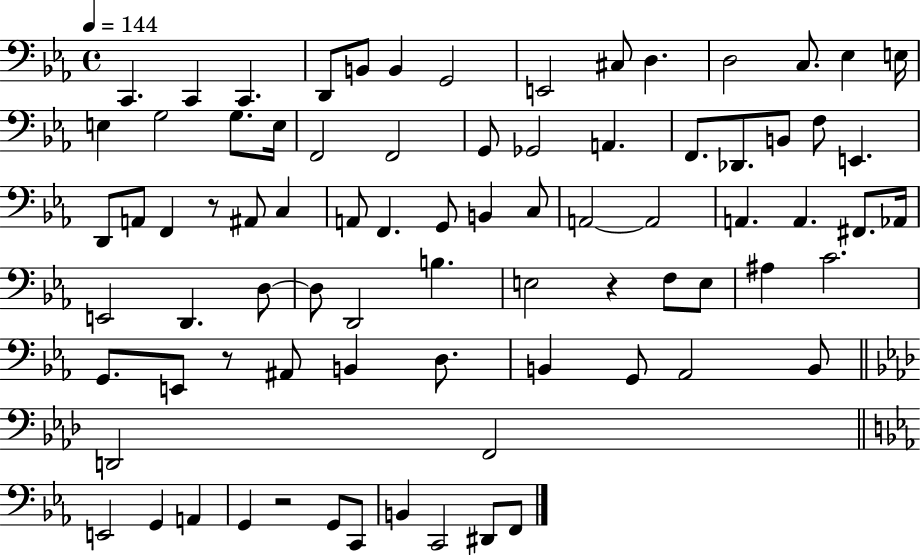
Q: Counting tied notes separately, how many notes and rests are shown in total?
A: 80